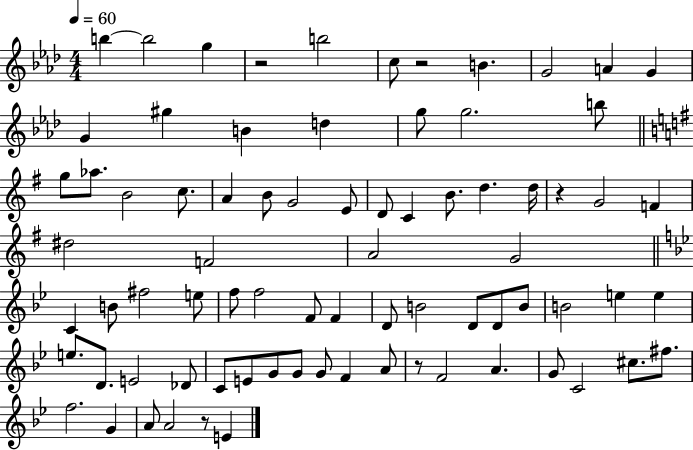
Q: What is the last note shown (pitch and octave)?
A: E4